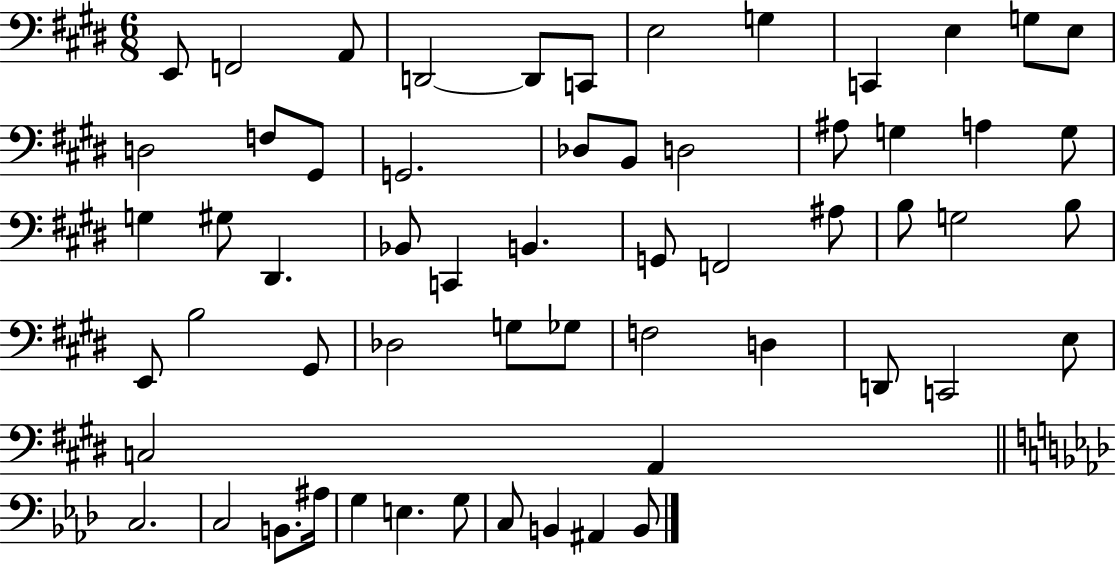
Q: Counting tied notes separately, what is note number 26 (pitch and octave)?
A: D#2